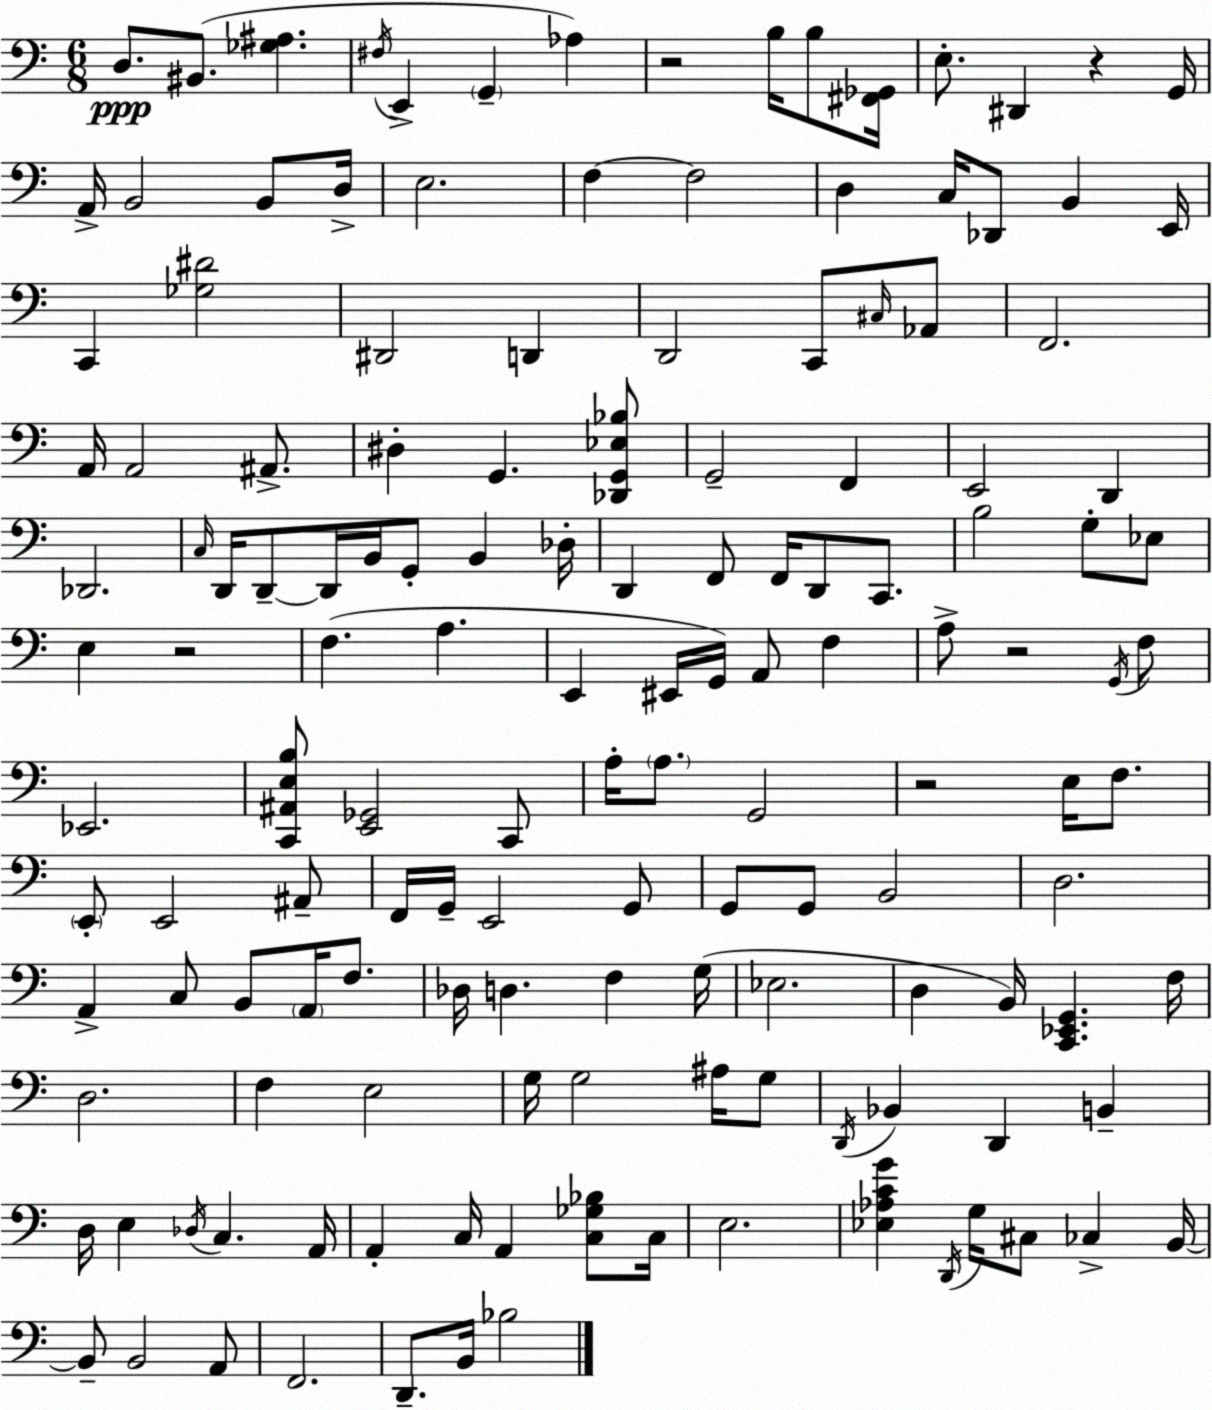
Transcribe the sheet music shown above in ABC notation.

X:1
T:
M:6/8
L:1/8
K:C clef=bass
!ppp!D,3/2 (^B,,3/2 [_G,^A,]3 | {/^F,/2} !accent!E,,2 !tenuto!G,,2 _A,2) | z4 B,/2 B, [^F,,_G,,]/2 | .E,3/2 ^D,,2 z2 G,,/2 |
!accent!A,,/2 B,,4 B,, !accent!D,/2 | E,6 | F,2- F,4 | D,2 C,/2 _D,, B,,2 E,,/2 |
C,,2 [_G,^D]4 | ^D,,4 =D,,2 | D,,4 C,, {^C,/2} _A,, | F,,6 |
A,,/2 A,,4 !accent!^A,,3/2 | .^D,2 G,,3 [_D,,G,,_E,_B,] | !tenuto!G,,4 F,,2 | E,,4 D,,2 |
_D,,6 | {C,/2} D,,/2 !tenuto!D,,- D,,/2 B,,/2 .G,, B,,2 ._D,/2 | D,,2 F,, F,,/2 D,, C,,3/2 | B,4 .G, _E, |
E,2 z4 | (F,3 A,3 | E,,2 ^E,,/2 G,,/2) A,, F,2 | !accent!A, z4 {/G,,/2} F, |
_E,,6 | [C,,^A,,E,B,] [E,,_G,,]4 C,, | .A,/2 A,3/2 G,,4 | z4 E,/2 F,3/2 |
.E,, E,,4 !tenuto!^A,, | F,,/2 !tenuto!G,,/2 E,,4 G,, | G,, G,, B,,4 | D,6 |
!accent!A,,2 C, B,, A,,/2 F,3/2 | _D,/2 =D,3 F,2 (G,/2 | _E,6 | D,2 B,,/2) [C,,_E,,G,,]3 F,/2 |
D,6 | F,2 E,4 | G,/2 G,4 ^A,/2 G, | {/D,,/2} _B,,2 D,,2 !tenuto!=B,,2 |
D,/2 E,2 {/_D,/2} C,3 A,,/2 | .A,,2 C,/2 A,,2 [C,_G,_B,] C,/2 | E,6 | [_E,_A,CG]2 {/D,,/2} G,/2 ^C, !accent!_C,2 B,,/2- |
!tenuto!B,, B,,4 A,, | F,,6 | !tenuto!D,,3/2 B,,/2 _B,4 |]